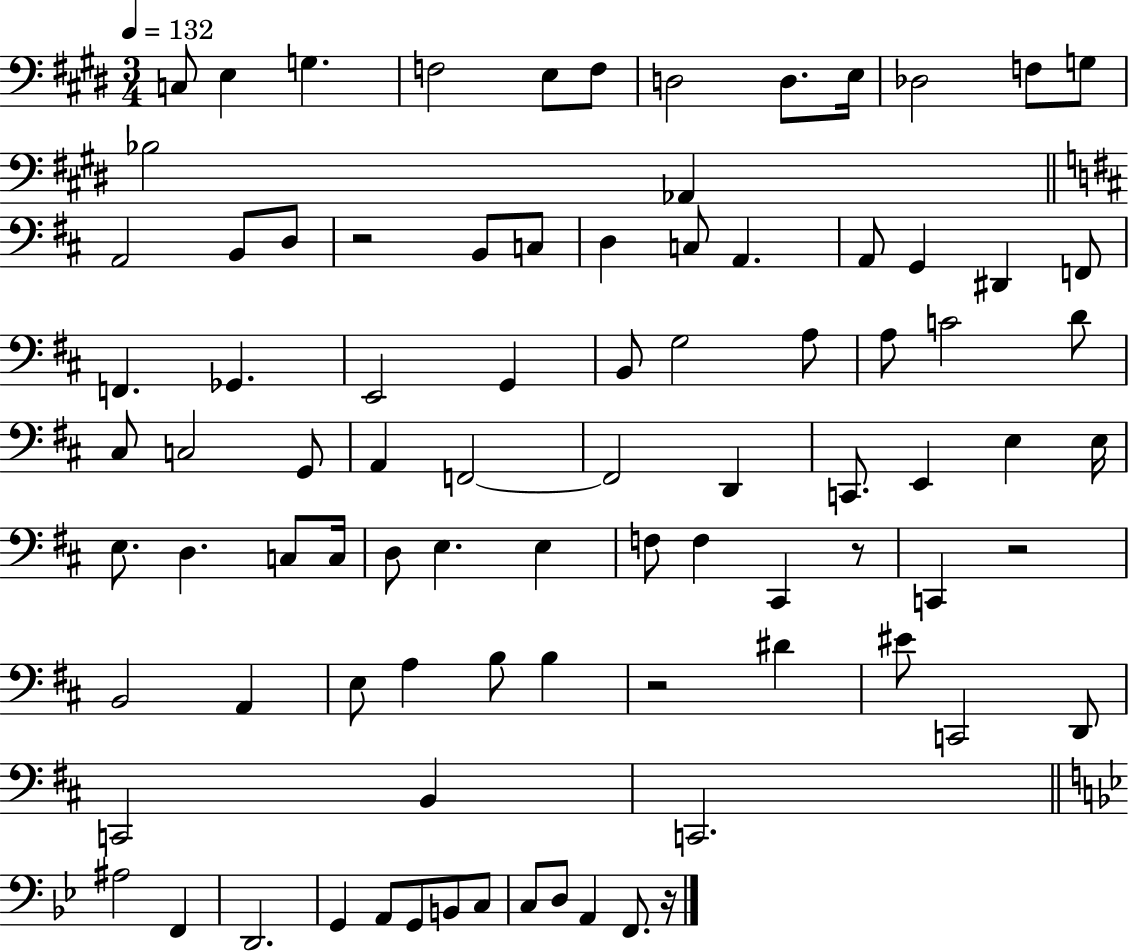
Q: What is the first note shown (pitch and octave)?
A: C3